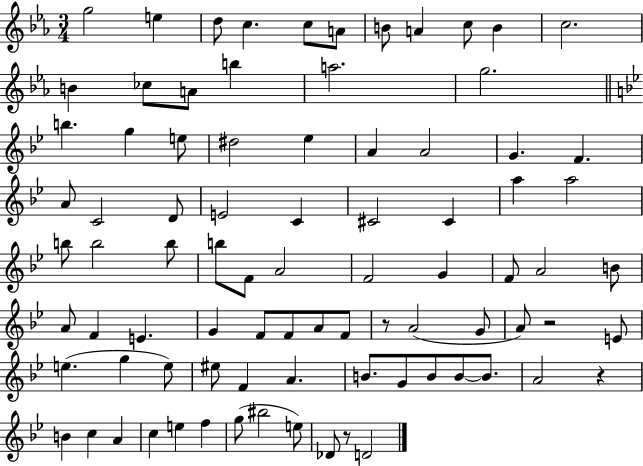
{
  \clef treble
  \numericTimeSignature
  \time 3/4
  \key ees \major
  g''2 e''4 | d''8 c''4. c''8 a'8 | b'8 a'4 c''8 b'4 | c''2. | \break b'4 ces''8 a'8 b''4 | a''2. | g''2. | \bar "||" \break \key bes \major b''4. g''4 e''8 | dis''2 ees''4 | a'4 a'2 | g'4. f'4. | \break a'8 c'2 d'8 | e'2 c'4 | cis'2 cis'4 | a''4 a''2 | \break b''8 b''2 b''8 | b''8 f'8 a'2 | f'2 g'4 | f'8 a'2 b'8 | \break a'8 f'4 e'4. | g'4 f'8 f'8 a'8 f'8 | r8 a'2( g'8 | a'8) r2 e'8 | \break e''4.( g''4 e''8) | eis''8 f'4 a'4. | b'8. g'8 b'8 b'8~ b'8. | a'2 r4 | \break b'4 c''4 a'4 | c''4 e''4 f''4 | g''8( bis''2 e''8) | des'8 r8 d'2 | \break \bar "|."
}